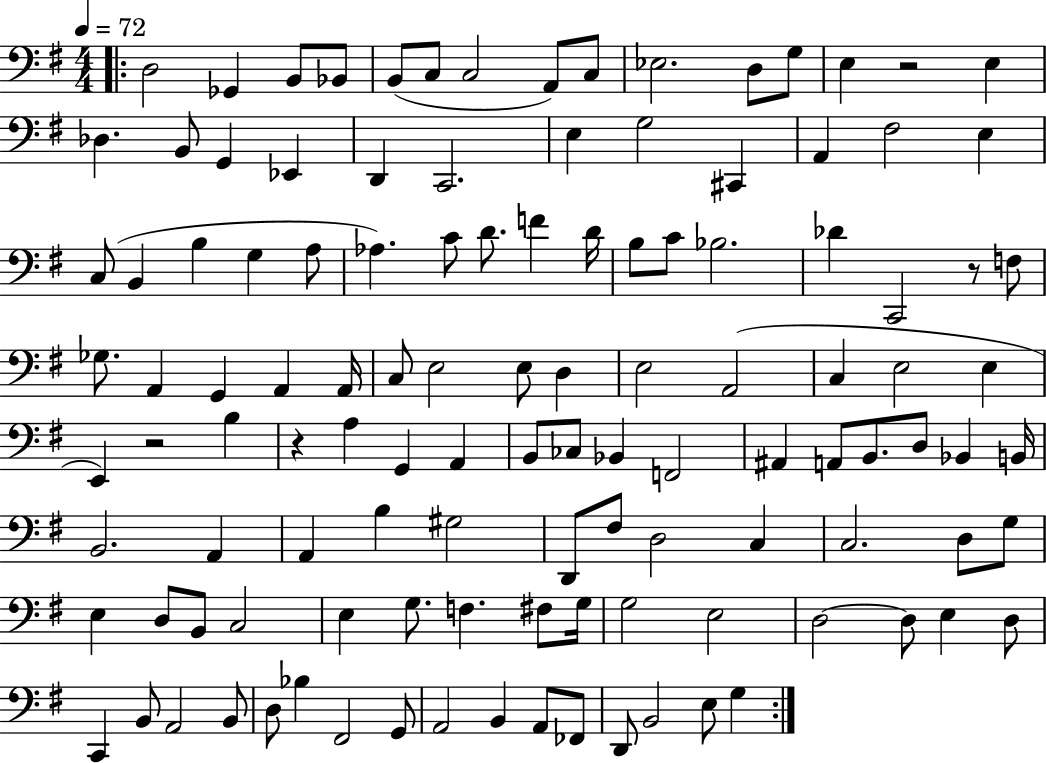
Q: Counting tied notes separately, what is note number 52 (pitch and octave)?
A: E3